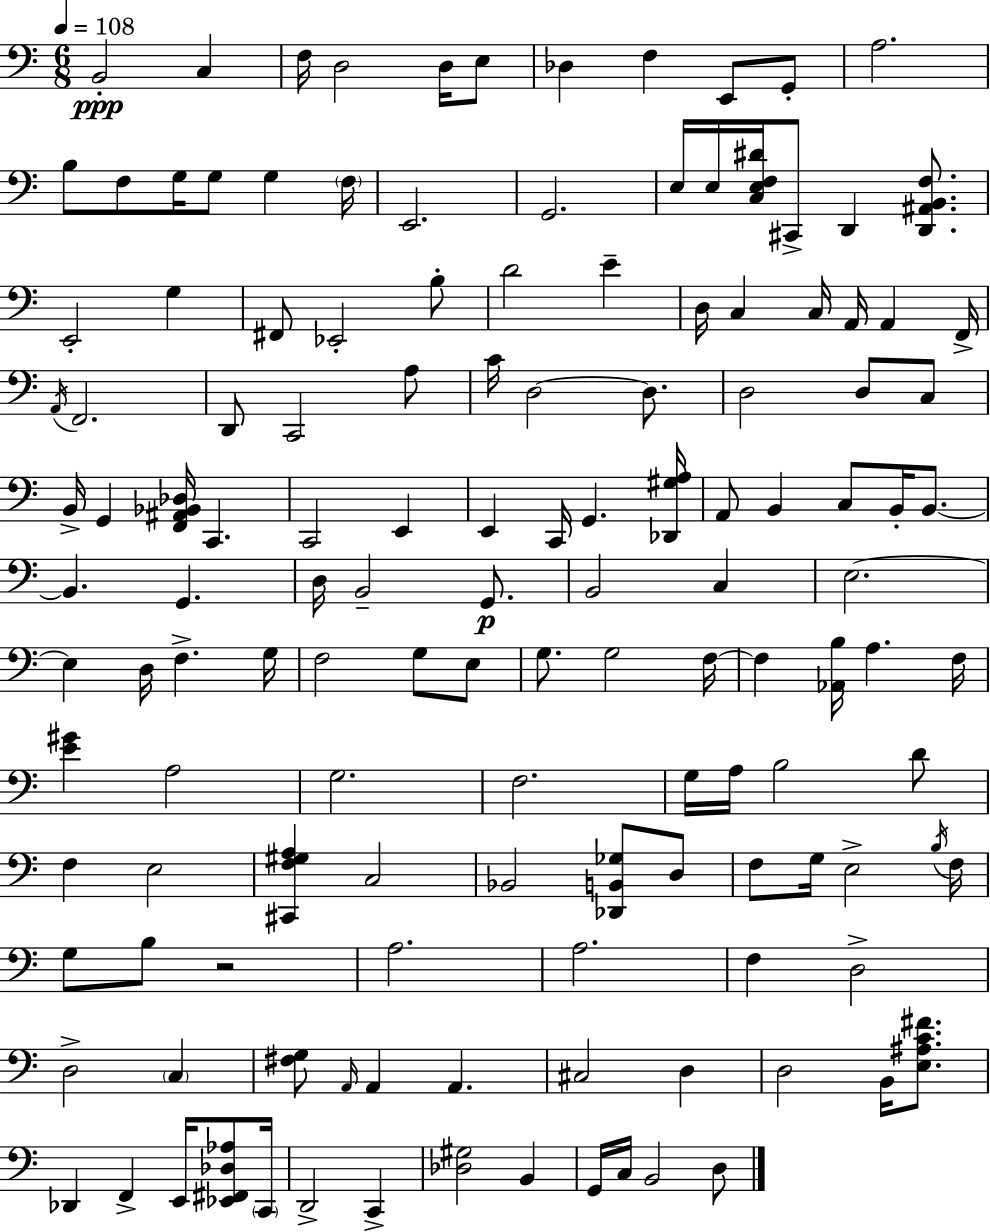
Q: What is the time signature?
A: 6/8